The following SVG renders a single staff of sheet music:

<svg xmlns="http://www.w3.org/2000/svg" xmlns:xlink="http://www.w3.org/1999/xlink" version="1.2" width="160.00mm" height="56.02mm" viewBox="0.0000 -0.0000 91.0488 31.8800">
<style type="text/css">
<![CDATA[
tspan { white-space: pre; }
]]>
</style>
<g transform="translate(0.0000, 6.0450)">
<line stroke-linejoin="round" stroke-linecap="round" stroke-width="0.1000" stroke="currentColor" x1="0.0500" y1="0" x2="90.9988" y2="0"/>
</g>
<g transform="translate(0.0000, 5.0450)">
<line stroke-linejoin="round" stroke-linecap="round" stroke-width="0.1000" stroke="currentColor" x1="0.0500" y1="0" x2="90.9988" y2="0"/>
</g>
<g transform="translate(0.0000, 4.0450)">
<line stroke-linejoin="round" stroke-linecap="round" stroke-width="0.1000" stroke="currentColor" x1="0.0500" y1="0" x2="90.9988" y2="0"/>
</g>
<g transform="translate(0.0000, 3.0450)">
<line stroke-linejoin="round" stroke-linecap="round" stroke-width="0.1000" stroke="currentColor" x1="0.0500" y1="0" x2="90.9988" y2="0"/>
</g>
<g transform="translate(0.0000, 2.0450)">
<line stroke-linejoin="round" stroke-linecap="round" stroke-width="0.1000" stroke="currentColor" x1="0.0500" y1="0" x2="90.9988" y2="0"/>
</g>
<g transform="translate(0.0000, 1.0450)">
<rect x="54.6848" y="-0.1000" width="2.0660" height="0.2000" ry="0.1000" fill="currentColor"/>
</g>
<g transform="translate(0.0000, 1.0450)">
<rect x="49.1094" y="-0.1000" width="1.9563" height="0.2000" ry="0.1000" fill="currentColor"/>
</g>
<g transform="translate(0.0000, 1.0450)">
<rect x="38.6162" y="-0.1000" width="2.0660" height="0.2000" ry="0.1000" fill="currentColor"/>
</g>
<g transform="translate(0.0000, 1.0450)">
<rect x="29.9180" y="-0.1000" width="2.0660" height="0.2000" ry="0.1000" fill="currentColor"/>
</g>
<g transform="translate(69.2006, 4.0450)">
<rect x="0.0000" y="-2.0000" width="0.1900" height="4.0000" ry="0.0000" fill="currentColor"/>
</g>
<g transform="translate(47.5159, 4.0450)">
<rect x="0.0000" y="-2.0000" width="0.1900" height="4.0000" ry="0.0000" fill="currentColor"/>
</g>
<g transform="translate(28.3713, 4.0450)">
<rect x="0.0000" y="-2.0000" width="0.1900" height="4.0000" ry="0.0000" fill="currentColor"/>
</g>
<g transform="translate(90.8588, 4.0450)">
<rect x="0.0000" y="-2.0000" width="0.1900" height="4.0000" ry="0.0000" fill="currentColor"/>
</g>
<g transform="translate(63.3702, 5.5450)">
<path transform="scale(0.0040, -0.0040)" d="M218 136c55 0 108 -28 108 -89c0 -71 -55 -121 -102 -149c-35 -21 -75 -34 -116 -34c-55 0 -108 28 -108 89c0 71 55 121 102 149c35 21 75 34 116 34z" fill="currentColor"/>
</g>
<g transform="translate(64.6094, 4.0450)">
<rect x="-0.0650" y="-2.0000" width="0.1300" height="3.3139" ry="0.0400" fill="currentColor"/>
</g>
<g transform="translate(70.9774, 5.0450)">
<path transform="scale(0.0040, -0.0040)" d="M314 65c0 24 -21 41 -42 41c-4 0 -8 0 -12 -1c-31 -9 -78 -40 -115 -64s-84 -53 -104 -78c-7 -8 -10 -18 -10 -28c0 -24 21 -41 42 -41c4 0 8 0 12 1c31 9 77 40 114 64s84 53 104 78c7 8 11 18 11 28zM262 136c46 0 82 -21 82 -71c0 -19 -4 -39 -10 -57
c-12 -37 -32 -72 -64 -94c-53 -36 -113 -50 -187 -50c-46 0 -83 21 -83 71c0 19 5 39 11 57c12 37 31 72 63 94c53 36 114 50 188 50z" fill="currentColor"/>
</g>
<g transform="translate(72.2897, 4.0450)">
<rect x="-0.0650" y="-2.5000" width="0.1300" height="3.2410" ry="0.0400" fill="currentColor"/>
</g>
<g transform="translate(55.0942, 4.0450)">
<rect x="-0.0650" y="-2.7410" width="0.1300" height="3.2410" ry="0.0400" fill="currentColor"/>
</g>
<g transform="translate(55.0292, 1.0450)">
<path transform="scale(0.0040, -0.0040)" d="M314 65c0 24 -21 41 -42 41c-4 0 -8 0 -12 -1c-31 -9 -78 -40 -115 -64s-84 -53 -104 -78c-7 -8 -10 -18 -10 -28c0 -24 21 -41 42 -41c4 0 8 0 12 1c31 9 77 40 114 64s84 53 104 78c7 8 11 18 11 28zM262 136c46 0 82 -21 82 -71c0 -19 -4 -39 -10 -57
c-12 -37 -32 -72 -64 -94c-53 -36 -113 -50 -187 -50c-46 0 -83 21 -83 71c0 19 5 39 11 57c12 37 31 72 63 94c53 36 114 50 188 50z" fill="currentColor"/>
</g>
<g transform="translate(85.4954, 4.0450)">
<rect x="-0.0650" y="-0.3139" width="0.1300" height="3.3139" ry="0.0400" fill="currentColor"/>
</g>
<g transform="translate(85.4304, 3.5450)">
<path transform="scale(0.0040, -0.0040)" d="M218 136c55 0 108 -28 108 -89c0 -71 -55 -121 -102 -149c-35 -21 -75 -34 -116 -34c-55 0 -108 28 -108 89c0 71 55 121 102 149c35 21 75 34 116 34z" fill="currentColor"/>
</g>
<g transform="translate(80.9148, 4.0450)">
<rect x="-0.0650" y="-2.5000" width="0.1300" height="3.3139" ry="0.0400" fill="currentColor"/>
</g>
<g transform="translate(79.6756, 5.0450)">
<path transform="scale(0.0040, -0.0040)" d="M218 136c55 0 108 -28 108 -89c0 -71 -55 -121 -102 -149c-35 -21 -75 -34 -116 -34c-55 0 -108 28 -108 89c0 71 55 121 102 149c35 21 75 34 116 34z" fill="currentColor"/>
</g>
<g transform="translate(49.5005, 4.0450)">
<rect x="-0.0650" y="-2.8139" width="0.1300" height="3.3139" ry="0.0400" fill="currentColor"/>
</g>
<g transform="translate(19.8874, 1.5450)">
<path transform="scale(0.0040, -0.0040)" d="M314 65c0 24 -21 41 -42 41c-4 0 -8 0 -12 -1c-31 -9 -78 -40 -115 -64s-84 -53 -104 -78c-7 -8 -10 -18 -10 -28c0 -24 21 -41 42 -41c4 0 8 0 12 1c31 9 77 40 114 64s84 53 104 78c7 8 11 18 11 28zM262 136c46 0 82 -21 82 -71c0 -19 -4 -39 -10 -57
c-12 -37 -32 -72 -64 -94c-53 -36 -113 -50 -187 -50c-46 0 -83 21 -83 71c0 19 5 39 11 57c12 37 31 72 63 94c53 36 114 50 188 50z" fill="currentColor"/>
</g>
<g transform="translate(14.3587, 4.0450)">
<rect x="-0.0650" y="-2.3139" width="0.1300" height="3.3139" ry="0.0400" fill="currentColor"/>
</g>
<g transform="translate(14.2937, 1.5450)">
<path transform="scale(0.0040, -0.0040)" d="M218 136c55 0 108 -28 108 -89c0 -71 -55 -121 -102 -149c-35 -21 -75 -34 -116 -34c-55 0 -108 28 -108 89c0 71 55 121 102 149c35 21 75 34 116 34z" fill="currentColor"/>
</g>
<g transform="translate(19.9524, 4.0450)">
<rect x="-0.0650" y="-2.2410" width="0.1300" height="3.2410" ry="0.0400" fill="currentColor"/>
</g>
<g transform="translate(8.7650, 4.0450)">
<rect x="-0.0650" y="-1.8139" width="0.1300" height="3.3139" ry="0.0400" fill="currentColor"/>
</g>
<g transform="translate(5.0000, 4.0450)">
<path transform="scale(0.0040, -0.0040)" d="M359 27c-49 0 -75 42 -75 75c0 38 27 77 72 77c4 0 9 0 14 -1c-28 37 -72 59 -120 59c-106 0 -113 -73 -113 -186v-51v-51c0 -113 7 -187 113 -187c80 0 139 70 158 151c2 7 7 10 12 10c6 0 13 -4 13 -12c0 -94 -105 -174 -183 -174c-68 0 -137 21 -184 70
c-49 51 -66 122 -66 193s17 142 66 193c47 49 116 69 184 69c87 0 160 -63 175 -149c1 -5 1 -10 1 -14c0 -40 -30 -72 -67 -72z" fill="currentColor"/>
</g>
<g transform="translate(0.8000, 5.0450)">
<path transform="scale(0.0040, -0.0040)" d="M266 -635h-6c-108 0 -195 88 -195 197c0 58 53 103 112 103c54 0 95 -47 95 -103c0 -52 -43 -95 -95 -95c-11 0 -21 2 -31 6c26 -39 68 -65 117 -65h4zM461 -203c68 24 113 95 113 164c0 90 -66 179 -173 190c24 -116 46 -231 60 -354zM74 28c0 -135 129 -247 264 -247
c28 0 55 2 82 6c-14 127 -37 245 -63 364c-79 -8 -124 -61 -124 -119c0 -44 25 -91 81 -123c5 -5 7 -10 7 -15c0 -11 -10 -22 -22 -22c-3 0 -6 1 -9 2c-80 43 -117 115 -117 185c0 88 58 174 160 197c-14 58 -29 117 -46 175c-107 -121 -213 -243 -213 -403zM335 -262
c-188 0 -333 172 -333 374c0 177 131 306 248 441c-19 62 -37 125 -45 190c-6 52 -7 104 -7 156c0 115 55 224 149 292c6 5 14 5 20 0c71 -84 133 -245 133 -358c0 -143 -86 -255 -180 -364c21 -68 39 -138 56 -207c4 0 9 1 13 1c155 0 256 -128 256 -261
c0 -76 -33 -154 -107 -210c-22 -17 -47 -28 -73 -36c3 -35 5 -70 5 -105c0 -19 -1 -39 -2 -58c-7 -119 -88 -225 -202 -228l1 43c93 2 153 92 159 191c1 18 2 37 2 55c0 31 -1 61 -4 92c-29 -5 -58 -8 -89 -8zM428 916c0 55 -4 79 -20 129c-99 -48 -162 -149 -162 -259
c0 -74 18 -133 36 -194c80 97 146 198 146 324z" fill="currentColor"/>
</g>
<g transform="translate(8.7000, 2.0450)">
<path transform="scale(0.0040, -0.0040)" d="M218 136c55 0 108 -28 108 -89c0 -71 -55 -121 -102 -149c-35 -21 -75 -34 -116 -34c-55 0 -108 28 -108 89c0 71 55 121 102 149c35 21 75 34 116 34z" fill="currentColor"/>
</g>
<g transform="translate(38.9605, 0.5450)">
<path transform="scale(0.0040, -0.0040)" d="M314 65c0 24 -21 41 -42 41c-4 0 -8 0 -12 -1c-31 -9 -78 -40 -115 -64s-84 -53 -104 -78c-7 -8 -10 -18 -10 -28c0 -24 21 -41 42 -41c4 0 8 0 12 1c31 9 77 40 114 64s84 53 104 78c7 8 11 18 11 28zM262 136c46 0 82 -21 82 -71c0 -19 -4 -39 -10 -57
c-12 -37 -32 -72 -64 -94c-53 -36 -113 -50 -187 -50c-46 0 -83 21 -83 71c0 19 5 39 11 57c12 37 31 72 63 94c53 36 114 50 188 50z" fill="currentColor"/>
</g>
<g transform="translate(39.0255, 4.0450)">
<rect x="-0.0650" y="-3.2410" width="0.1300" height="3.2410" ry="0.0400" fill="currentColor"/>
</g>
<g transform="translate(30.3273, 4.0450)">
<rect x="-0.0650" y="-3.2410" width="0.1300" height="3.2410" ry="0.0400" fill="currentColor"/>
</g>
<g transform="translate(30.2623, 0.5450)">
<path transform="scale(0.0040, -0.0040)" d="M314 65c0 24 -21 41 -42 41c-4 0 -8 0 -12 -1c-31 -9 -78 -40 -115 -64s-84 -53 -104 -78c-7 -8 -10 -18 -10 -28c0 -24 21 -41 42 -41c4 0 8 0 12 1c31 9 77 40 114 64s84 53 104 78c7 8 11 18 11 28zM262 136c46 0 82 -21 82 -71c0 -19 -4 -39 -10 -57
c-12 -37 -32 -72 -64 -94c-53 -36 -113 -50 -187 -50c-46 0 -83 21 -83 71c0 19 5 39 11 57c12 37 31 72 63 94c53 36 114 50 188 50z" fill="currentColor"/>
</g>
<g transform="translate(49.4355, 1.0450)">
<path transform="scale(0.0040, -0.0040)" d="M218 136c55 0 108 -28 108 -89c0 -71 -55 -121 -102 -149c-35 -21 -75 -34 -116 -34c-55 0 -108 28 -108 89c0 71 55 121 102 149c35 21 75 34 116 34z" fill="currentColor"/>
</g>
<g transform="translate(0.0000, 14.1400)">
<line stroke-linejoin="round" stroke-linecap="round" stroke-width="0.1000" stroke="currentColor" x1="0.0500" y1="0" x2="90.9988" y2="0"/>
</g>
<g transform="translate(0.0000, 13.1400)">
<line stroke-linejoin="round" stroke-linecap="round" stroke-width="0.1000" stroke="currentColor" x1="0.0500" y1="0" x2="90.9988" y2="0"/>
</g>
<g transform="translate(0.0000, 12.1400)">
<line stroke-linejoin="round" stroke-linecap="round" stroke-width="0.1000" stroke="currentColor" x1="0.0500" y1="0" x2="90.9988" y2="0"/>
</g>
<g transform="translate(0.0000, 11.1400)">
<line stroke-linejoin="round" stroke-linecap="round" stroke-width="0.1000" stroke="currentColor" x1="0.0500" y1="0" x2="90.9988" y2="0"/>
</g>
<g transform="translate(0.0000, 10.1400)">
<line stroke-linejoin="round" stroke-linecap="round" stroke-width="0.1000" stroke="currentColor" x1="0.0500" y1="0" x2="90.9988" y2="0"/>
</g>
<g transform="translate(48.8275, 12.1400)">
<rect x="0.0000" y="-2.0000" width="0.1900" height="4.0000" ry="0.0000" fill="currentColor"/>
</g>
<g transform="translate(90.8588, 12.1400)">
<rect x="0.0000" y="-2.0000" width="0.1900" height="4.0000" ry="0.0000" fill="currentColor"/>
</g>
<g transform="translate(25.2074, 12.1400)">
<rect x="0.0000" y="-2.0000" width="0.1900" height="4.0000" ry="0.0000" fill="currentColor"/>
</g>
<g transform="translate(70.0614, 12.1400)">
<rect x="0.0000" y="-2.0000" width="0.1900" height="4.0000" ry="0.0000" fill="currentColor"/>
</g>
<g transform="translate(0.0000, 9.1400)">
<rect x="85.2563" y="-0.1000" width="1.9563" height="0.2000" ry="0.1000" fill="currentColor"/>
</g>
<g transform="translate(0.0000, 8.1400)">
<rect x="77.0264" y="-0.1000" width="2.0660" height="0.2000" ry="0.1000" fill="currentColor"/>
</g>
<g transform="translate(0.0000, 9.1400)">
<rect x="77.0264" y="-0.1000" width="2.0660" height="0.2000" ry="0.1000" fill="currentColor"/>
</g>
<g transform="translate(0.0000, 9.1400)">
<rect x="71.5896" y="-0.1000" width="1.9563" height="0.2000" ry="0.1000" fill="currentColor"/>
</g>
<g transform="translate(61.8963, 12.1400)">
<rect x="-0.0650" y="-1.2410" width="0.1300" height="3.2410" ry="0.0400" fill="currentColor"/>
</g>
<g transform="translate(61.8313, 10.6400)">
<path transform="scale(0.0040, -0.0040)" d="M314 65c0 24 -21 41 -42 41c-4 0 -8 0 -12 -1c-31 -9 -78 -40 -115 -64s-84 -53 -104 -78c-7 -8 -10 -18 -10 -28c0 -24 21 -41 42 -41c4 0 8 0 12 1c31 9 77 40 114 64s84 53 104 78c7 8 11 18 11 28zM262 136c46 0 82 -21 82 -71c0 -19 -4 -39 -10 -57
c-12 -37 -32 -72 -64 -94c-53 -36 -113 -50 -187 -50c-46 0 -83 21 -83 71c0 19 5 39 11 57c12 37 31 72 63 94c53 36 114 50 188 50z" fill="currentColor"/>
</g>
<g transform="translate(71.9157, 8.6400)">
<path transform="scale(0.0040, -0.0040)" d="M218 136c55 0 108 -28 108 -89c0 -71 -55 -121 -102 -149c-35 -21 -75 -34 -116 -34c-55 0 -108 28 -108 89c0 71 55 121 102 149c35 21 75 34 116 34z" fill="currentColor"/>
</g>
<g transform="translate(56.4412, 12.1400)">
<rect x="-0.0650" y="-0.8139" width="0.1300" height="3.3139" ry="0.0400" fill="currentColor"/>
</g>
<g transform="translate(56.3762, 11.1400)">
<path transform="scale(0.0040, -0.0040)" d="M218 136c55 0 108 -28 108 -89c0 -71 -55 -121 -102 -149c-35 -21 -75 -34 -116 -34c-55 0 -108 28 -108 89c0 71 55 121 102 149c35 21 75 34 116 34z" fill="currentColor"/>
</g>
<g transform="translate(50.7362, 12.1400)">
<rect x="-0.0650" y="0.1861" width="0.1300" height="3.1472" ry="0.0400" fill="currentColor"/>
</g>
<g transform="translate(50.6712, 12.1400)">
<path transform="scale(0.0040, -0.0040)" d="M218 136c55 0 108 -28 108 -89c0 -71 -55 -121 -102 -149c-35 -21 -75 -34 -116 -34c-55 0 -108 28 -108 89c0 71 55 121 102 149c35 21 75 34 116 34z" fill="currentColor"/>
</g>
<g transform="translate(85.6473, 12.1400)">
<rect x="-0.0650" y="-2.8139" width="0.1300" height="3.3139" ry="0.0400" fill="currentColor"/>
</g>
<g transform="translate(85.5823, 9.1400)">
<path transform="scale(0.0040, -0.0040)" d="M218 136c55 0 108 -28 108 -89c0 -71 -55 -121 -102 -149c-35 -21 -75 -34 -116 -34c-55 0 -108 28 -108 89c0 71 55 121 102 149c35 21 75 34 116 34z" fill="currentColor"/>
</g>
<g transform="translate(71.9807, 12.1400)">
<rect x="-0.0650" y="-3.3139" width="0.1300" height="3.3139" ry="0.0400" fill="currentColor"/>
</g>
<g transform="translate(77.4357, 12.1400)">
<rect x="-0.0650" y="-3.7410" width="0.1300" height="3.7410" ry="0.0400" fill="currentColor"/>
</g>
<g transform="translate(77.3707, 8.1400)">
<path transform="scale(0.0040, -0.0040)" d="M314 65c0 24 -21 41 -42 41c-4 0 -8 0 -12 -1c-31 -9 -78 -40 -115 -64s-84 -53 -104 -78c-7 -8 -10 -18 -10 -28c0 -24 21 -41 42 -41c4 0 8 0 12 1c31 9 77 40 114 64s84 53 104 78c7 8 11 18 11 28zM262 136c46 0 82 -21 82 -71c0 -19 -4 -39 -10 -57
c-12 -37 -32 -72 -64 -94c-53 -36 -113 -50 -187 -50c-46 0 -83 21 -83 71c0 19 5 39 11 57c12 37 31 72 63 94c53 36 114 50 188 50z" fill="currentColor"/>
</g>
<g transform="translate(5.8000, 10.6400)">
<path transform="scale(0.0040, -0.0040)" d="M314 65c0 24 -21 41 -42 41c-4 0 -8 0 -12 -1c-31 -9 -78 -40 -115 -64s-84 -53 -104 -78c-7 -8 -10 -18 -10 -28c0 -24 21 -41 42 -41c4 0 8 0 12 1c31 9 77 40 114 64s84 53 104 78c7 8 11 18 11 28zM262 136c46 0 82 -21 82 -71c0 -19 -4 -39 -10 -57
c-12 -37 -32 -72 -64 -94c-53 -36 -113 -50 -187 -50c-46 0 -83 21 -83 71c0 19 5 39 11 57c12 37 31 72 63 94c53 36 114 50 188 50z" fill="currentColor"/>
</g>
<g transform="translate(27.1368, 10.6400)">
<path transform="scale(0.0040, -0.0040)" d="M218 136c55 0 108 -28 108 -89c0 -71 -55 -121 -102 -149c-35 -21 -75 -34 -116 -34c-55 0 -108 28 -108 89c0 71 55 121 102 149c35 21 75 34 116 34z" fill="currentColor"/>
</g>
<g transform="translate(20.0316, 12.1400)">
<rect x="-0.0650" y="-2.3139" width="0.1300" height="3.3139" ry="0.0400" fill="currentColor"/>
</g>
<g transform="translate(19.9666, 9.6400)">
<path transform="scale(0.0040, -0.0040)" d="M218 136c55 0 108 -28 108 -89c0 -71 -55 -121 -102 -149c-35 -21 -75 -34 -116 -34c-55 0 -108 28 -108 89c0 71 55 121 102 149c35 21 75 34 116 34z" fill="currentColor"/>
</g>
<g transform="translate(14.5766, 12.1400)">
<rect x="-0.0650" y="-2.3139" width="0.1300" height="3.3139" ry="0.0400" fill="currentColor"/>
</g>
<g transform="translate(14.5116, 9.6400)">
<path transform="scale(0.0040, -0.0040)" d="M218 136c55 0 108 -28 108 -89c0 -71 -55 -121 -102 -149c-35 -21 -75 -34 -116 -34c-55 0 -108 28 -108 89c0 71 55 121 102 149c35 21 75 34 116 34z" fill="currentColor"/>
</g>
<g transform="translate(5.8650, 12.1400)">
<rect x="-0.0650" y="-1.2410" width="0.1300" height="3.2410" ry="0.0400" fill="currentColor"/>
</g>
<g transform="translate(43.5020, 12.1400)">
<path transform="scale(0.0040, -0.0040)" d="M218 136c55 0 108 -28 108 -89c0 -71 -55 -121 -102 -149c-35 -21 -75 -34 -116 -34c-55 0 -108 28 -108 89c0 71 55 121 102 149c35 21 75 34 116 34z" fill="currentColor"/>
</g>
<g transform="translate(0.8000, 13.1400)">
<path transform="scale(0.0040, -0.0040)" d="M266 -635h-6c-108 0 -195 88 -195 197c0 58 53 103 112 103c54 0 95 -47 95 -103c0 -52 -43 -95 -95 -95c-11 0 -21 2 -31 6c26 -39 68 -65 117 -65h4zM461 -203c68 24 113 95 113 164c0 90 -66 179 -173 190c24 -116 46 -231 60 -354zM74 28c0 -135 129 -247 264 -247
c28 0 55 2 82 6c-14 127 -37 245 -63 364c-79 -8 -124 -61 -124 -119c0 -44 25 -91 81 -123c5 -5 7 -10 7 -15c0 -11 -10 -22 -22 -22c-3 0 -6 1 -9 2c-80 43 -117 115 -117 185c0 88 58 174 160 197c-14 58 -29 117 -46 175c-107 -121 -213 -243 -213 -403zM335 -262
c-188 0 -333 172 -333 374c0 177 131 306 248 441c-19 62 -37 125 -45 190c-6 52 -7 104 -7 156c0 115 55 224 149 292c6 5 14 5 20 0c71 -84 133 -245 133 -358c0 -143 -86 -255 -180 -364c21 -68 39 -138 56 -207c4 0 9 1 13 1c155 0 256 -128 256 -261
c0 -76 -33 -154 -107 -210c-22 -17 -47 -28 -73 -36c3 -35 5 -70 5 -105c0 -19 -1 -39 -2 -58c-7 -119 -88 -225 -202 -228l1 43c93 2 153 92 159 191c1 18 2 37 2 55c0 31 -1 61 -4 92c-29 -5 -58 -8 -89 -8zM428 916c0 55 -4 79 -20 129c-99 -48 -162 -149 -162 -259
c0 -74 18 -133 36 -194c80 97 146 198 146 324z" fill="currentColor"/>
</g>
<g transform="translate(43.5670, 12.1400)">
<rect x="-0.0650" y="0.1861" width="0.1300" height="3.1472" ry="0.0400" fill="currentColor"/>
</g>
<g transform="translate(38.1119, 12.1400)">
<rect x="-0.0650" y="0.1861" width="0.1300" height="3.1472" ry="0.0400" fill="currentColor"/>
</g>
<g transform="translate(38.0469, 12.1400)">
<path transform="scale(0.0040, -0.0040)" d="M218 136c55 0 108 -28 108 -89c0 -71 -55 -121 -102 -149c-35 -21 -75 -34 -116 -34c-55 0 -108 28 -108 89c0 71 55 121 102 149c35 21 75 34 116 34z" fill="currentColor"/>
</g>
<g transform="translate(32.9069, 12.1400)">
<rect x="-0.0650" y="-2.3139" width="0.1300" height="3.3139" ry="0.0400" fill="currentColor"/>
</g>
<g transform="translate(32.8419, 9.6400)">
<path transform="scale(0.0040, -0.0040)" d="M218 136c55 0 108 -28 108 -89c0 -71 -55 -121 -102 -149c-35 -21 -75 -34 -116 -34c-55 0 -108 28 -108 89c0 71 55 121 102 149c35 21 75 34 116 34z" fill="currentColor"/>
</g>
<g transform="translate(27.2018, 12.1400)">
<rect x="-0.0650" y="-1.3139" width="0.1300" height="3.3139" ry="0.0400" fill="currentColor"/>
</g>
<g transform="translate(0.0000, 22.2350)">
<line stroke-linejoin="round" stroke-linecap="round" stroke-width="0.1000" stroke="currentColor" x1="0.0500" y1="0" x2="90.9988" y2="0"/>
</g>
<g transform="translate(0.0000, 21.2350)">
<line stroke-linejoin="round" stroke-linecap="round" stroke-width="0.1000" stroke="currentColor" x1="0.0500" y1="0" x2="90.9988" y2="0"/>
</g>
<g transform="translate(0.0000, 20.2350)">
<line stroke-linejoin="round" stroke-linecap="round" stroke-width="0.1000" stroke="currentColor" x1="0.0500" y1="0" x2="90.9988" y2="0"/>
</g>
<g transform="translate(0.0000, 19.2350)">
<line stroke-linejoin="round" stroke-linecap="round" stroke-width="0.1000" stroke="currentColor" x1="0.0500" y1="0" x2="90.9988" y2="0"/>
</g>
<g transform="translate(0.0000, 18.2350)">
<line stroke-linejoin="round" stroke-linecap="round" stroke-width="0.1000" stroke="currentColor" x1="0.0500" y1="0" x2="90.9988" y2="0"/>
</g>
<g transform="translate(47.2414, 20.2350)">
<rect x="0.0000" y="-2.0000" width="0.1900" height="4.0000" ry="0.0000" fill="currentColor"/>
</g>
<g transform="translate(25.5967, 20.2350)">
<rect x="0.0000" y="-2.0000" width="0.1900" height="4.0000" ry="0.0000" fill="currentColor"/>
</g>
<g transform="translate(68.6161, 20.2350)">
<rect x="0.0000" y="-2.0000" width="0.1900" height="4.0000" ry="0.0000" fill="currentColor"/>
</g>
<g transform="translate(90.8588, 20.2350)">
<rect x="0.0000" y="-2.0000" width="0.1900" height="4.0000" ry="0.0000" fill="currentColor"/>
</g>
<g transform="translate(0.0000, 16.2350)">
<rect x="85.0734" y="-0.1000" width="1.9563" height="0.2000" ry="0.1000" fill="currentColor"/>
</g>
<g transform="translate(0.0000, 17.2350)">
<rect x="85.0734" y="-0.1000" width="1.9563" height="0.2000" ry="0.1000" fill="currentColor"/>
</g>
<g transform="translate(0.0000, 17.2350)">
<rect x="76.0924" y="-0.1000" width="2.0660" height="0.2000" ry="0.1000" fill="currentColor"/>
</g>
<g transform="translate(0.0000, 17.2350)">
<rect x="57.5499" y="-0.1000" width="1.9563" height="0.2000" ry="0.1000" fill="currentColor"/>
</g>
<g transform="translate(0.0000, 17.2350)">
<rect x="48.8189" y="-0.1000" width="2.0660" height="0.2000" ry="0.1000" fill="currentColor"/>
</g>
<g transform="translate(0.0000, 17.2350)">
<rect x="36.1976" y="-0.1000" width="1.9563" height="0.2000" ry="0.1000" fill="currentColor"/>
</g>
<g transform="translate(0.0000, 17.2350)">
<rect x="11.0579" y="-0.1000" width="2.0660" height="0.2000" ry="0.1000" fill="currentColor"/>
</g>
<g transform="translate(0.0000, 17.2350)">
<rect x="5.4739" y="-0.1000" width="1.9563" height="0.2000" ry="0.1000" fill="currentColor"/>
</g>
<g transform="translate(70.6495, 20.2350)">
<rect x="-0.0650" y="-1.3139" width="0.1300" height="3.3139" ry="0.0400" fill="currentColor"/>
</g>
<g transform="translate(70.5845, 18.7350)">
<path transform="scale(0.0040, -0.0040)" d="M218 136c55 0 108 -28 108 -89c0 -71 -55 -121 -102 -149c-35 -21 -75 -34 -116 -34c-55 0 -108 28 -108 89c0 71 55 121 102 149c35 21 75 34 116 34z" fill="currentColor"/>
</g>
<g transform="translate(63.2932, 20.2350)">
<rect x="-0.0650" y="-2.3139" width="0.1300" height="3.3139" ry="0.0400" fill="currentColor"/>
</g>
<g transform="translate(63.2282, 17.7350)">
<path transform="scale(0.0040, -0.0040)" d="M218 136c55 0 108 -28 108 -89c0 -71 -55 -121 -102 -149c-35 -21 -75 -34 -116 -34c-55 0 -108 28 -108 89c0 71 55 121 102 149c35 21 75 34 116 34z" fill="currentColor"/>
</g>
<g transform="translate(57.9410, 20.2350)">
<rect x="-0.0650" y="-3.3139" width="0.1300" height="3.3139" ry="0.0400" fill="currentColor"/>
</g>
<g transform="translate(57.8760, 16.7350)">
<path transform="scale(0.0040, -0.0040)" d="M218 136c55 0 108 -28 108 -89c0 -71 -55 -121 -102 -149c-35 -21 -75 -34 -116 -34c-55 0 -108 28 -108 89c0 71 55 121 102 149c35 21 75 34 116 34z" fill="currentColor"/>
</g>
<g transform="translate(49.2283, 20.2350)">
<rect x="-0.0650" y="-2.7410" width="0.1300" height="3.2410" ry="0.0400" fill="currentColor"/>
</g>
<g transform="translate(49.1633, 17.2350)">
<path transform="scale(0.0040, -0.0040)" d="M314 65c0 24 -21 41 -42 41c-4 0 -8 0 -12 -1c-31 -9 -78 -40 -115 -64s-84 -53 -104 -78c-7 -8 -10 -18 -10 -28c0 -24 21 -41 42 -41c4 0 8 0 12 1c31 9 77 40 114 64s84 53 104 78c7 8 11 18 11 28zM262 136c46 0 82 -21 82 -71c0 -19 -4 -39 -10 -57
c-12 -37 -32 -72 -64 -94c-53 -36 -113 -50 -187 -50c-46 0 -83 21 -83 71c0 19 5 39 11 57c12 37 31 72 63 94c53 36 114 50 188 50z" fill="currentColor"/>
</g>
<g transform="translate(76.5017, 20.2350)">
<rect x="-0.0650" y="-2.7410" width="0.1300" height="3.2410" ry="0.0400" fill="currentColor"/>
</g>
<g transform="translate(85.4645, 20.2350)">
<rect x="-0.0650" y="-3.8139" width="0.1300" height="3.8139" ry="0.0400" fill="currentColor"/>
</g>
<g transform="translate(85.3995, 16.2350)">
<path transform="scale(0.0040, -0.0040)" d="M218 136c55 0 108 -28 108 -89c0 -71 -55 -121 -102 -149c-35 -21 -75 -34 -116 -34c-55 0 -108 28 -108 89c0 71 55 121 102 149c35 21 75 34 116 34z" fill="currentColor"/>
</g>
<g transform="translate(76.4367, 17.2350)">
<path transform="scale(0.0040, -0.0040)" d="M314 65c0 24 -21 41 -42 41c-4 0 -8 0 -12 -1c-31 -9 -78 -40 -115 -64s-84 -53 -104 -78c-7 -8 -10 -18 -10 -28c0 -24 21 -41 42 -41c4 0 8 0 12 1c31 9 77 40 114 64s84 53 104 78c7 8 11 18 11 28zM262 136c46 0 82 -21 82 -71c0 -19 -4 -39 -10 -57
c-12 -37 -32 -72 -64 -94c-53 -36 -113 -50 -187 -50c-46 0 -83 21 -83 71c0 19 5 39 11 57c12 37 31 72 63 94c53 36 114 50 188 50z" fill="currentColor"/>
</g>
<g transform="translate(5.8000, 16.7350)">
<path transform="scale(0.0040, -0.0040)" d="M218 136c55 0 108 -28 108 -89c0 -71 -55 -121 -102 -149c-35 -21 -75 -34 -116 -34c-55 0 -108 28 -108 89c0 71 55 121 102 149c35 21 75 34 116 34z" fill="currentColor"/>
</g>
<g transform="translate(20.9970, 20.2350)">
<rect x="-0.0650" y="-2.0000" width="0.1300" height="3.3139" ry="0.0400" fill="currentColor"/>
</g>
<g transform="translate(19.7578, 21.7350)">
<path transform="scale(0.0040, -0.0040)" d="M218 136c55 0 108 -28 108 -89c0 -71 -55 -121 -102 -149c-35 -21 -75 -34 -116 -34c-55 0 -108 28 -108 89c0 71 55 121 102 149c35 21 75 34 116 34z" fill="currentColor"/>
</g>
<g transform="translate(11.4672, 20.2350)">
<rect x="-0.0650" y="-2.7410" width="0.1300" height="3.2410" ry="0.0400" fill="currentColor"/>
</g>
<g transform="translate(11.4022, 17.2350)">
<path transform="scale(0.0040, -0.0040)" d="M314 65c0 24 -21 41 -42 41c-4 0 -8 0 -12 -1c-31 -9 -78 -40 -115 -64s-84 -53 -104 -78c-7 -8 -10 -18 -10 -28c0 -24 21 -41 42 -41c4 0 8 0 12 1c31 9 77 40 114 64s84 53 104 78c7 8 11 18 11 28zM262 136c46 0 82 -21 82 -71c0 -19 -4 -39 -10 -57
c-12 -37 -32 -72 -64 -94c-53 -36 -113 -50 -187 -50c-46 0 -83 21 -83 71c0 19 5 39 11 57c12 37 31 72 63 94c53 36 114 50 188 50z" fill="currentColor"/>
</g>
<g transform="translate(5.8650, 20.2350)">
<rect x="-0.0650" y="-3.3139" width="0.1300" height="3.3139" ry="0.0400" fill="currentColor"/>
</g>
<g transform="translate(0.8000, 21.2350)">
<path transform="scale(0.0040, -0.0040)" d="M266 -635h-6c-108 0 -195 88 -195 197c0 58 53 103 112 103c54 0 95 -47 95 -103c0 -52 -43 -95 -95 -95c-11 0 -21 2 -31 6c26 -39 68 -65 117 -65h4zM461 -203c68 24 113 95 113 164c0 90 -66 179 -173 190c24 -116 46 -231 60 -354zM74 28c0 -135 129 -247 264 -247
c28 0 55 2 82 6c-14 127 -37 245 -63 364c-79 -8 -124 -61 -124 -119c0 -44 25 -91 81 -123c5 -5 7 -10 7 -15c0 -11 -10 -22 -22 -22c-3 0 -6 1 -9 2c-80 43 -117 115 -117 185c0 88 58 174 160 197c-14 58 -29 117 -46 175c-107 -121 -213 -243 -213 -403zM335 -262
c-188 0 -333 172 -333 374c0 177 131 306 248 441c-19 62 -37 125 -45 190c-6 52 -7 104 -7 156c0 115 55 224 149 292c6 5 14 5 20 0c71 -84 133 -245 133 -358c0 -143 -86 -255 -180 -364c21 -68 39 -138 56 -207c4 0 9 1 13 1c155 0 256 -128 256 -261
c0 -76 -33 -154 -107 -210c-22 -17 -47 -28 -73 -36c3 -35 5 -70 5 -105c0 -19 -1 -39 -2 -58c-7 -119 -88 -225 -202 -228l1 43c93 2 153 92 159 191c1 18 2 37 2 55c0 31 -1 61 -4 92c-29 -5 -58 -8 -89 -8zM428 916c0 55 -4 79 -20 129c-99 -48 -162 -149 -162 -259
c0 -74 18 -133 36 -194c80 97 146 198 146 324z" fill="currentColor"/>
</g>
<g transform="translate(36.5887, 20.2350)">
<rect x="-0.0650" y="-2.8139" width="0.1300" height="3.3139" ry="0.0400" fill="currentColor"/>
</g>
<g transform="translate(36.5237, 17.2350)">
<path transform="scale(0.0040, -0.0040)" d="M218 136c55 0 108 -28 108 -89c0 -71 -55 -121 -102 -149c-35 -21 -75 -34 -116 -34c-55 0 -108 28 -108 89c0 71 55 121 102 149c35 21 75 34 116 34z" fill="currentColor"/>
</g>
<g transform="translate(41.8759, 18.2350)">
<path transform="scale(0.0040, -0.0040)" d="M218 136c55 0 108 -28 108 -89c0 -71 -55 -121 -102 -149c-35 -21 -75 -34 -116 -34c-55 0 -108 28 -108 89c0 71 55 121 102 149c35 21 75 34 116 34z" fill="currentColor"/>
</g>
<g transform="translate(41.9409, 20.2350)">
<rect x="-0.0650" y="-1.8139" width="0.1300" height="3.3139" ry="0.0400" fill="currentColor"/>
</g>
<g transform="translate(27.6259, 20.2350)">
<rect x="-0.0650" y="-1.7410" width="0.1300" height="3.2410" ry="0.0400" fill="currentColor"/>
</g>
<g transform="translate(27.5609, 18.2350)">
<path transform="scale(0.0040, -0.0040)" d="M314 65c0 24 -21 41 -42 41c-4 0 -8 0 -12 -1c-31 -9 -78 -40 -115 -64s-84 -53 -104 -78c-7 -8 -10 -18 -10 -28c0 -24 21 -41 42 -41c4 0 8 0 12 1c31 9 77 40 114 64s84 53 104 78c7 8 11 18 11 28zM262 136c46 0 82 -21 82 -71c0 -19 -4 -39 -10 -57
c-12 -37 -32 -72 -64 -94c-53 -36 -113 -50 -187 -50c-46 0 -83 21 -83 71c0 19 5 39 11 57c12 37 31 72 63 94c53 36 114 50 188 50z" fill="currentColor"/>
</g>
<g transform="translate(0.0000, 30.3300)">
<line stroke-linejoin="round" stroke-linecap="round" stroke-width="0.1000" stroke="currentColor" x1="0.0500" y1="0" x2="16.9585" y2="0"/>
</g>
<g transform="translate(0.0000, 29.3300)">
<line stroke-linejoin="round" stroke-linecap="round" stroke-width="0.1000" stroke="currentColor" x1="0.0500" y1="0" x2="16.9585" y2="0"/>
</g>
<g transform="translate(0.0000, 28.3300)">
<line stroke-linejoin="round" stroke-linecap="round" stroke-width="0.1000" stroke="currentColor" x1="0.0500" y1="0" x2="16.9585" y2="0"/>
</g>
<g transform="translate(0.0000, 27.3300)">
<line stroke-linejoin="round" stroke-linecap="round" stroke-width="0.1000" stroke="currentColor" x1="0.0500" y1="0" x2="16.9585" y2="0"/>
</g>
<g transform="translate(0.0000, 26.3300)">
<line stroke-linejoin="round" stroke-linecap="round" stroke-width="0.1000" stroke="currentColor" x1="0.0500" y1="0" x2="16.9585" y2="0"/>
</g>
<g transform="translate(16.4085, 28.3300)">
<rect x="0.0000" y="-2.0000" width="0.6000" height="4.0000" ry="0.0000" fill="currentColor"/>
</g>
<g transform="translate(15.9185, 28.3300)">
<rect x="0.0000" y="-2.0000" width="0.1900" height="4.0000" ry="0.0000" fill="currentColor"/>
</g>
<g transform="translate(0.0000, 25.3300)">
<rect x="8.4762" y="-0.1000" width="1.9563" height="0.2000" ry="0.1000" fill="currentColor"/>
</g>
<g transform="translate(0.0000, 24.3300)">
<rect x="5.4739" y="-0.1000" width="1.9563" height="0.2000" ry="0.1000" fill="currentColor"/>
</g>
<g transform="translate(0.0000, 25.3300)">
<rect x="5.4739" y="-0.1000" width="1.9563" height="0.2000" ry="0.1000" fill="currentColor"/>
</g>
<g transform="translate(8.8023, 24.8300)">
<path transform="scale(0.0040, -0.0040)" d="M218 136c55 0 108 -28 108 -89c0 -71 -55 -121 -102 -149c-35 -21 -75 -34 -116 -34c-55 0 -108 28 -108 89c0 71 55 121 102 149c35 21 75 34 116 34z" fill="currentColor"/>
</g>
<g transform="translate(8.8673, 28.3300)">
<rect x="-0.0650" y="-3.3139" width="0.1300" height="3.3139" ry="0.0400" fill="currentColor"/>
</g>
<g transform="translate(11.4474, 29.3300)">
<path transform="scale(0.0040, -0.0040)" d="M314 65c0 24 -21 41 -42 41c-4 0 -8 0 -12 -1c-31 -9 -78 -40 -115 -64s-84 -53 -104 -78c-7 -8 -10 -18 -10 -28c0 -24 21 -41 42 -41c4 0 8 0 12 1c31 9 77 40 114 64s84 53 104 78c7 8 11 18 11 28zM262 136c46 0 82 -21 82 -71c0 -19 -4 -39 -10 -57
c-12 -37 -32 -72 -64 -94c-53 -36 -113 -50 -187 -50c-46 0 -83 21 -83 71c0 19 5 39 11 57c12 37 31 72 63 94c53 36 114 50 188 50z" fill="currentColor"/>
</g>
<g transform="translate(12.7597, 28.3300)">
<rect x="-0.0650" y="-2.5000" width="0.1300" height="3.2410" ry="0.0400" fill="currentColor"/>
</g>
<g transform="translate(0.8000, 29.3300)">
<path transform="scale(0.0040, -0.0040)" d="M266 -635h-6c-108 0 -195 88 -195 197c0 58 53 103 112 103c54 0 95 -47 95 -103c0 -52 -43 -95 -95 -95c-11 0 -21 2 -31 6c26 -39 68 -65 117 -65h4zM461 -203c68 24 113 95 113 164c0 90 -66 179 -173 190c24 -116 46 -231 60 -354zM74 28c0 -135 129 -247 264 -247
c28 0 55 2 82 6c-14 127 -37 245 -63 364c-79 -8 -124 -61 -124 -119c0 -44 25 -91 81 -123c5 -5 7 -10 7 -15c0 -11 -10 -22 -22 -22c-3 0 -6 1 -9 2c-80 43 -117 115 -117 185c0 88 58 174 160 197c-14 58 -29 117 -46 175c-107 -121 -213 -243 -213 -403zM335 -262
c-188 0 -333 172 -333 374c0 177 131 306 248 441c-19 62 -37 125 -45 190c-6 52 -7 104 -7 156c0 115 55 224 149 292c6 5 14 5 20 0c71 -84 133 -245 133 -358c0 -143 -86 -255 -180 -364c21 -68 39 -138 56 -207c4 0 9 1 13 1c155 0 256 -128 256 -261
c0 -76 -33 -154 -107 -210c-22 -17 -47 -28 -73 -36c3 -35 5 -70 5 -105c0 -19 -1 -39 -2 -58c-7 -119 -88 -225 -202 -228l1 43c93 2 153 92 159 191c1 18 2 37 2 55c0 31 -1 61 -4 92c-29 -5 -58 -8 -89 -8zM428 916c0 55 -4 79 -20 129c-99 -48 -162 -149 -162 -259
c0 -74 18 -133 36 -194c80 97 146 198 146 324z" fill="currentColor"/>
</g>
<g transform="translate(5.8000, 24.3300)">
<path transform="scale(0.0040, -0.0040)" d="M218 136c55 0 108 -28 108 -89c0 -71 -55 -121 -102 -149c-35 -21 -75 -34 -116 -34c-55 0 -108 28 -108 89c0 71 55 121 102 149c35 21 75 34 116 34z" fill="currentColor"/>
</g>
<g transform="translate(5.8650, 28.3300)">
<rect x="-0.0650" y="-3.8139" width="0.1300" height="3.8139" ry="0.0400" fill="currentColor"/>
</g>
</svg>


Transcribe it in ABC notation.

X:1
T:
M:C
L:1/8
K:C
f2 g2 g4 | b4 b4 | a2 a4 F2 | G4 G2 c2 |
e4 g2 g2 | e2 g2 B2 B2 | B2 d2 e4 | b2 c'4 a2 |
b2 a4 F2 | f4 a2 f2 | a4 b2 g2 | e2 a4 c'2 |
c'2 b2 G4 |]